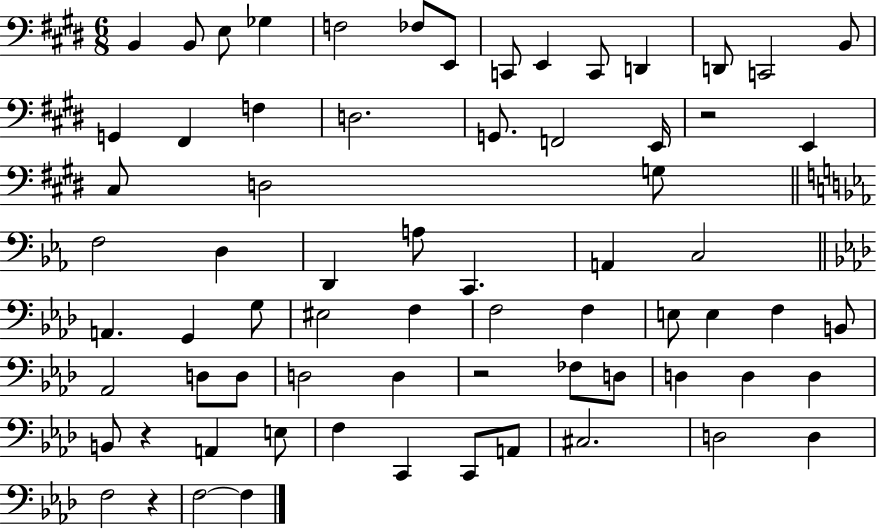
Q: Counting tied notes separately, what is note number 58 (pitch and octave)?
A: C2